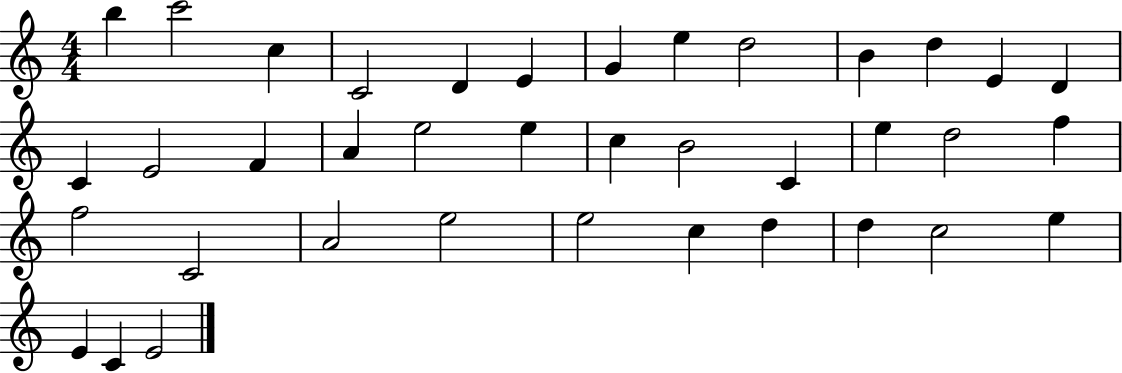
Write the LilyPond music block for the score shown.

{
  \clef treble
  \numericTimeSignature
  \time 4/4
  \key c \major
  b''4 c'''2 c''4 | c'2 d'4 e'4 | g'4 e''4 d''2 | b'4 d''4 e'4 d'4 | \break c'4 e'2 f'4 | a'4 e''2 e''4 | c''4 b'2 c'4 | e''4 d''2 f''4 | \break f''2 c'2 | a'2 e''2 | e''2 c''4 d''4 | d''4 c''2 e''4 | \break e'4 c'4 e'2 | \bar "|."
}